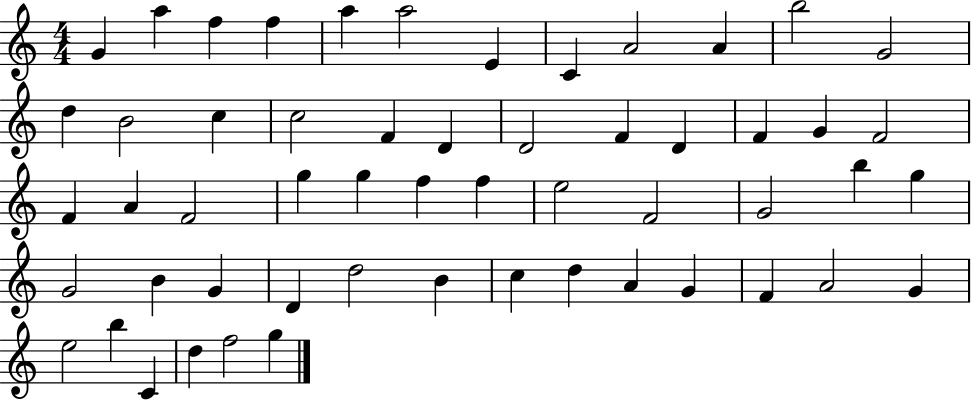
X:1
T:
M:4/4
L:1/8
K:C
G2 a2 f2 f2 | a2 a4 E2 | C2 A4 A2 | b4 G4 |
d2 B4 c2 | c4 F2 D2 | D4 F2 D2 | F2 G2 F4 |
F2 A2 F4 | g2 g2 f2 f2 | e4 F4 | G4 b2 g2 |
G4 B2 G2 | D2 d4 B2 | c2 d2 A2 G2 | F2 A4 G2 |
e4 b2 C2 | d2 f4 g2 |]